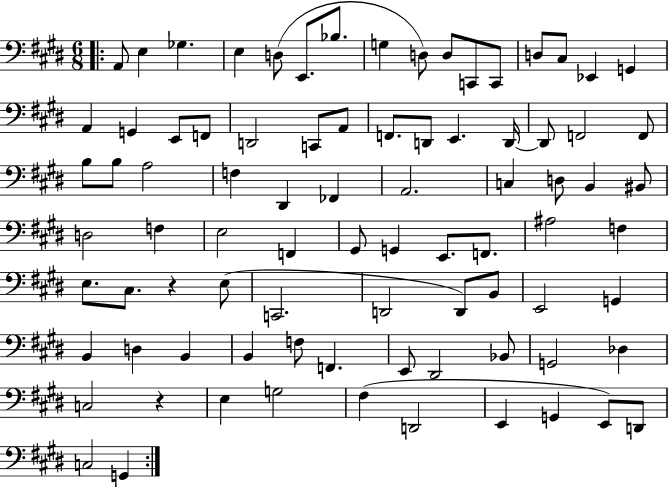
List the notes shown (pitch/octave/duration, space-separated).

A2/e E3/q Gb3/q. E3/q D3/e E2/e. Bb3/e. G3/q D3/e D3/e C2/e C2/e D3/e C#3/e Eb2/q G2/q A2/q G2/q E2/e F2/e D2/h C2/e A2/e F2/e. D2/e E2/q. D2/s D2/e F2/h F2/e B3/e B3/e A3/h F3/q D#2/q Fb2/q A2/h. C3/q D3/e B2/q B#2/e D3/h F3/q E3/h F2/q G#2/e G2/q E2/e. F2/e. A#3/h F3/q E3/e. C#3/e. R/q E3/e C2/h. D2/h D2/e B2/e E2/h G2/q B2/q D3/q B2/q B2/q F3/e F2/q. E2/e D#2/h Bb2/e G2/h Db3/q C3/h R/q E3/q G3/h F#3/q D2/h E2/q G2/q E2/e D2/e C3/h G2/q